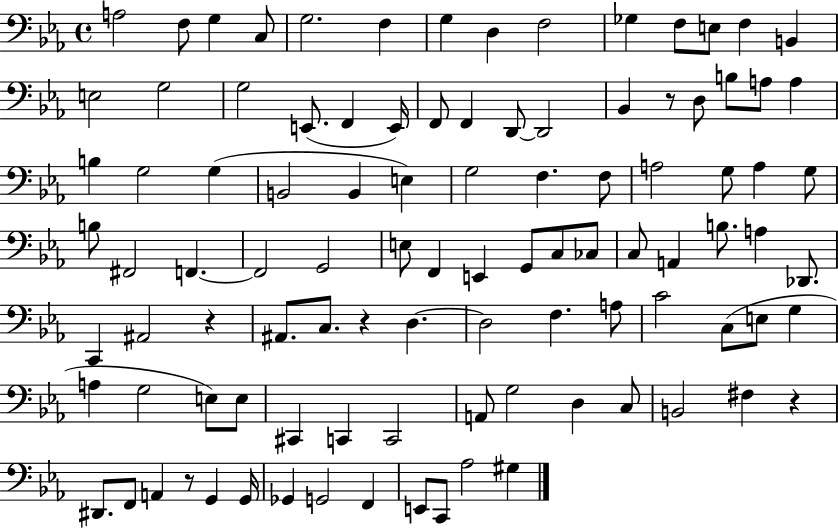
{
  \clef bass
  \time 4/4
  \defaultTimeSignature
  \key ees \major
  a2 f8 g4 c8 | g2. f4 | g4 d4 f2 | ges4 f8 e8 f4 b,4 | \break e2 g2 | g2 e,8.( f,4 e,16) | f,8 f,4 d,8~ d,2 | bes,4 r8 d8 b8 a8 a4 | \break b4 g2 g4( | b,2 b,4 e4) | g2 f4. f8 | a2 g8 a4 g8 | \break b8 fis,2 f,4.~ | f,2 g,2 | e8 f,4 e,4 g,8 c8 ces8 | c8 a,4 b8. a4 des,8. | \break c,4 ais,2 r4 | ais,8. c8. r4 d4.~ | d2 f4. a8 | c'2 c8( e8 g4 | \break a4 g2 e8) e8 | cis,4 c,4 c,2 | a,8 g2 d4 c8 | b,2 fis4 r4 | \break dis,8. f,8 a,4 r8 g,4 g,16 | ges,4 g,2 f,4 | e,8 c,8 aes2 gis4 | \bar "|."
}